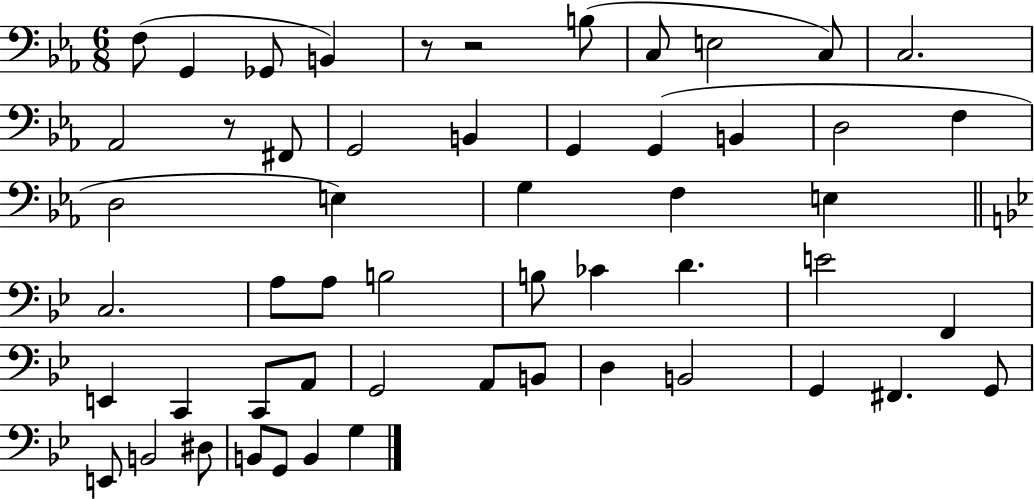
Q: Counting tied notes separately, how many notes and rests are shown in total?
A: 54